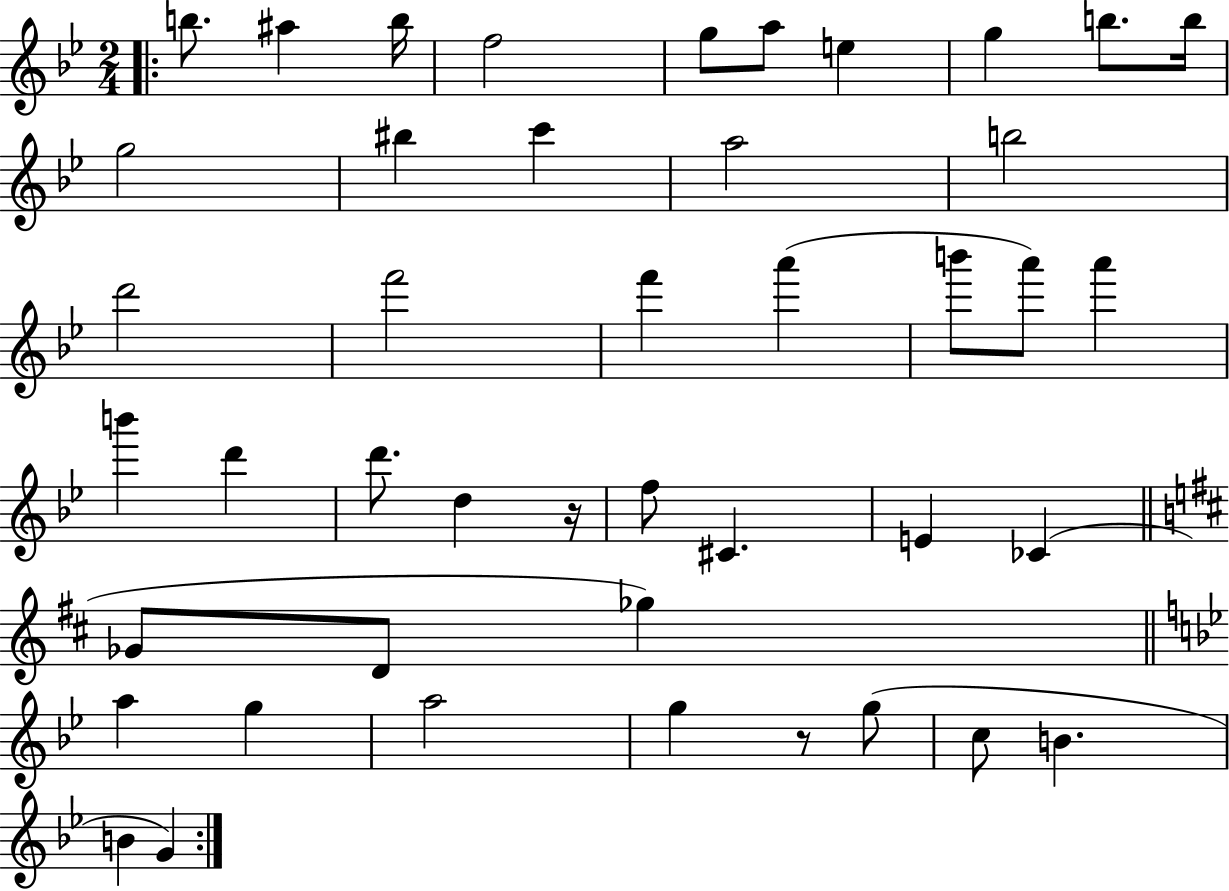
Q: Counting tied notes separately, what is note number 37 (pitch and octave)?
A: G5